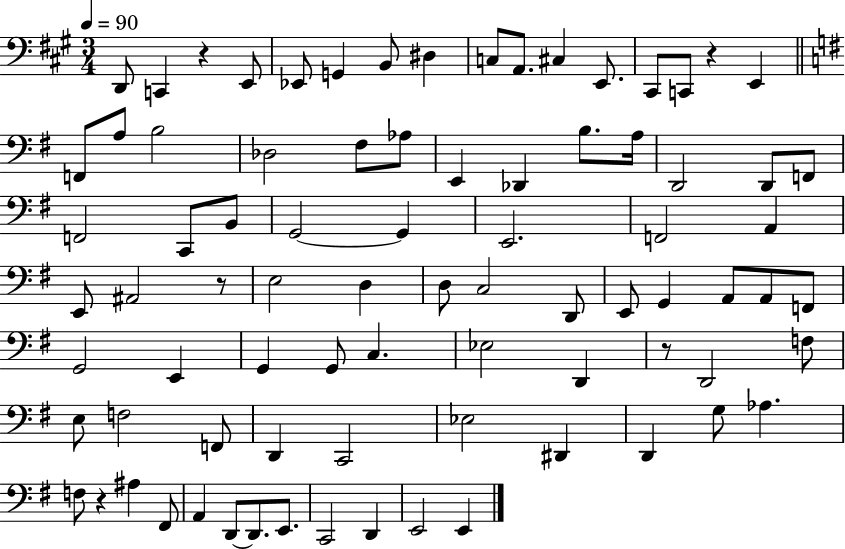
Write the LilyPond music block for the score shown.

{
  \clef bass
  \numericTimeSignature
  \time 3/4
  \key a \major
  \tempo 4 = 90
  d,8 c,4 r4 e,8 | ees,8 g,4 b,8 dis4 | c8 a,8. cis4 e,8. | cis,8 c,8 r4 e,4 | \break \bar "||" \break \key e \minor f,8 a8 b2 | des2 fis8 aes8 | e,4 des,4 b8. a16 | d,2 d,8 f,8 | \break f,2 c,8 b,8 | g,2~ g,4 | e,2. | f,2 a,4 | \break e,8 ais,2 r8 | e2 d4 | d8 c2 d,8 | e,8 g,4 a,8 a,8 f,8 | \break g,2 e,4 | g,4 g,8 c4. | ees2 d,4 | r8 d,2 f8 | \break e8 f2 f,8 | d,4 c,2 | ees2 dis,4 | d,4 g8 aes4. | \break f8 r4 ais4 fis,8 | a,4 d,8~ d,8. e,8. | c,2 d,4 | e,2 e,4 | \break \bar "|."
}